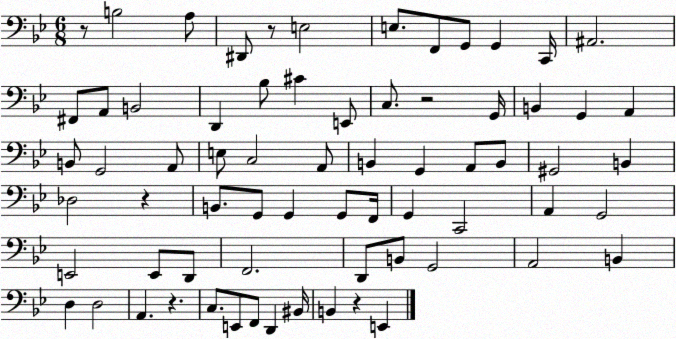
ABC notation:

X:1
T:
M:6/8
L:1/8
K:Bb clef=bass
z =B,4 A, | ^D,, z =E,4 | =E,3/2 F,, G,, G,,2 C,,/2 | ^A,,6 |
^F,, A,, =B,,4 | D,,2 B, ^C2 =E,, | C,3/2 z4 G,,/2 | =B,,2 G,,2 A,,2 |
=B,, G,,4 A,, | =E, C,4 A,, | =B,,2 G,,2 A,, =B,, | ^G,,4 =B,,2 |
_D,4 z2 | =B,,3/2 G,, G,,2 G,, F,,/2 | G,,2 C,,4 | A,,2 G,,4 |
=E,,4 =E,, D,, | F,,6 | D,, =B,, G,,4 | A,,4 =B,,2 |
D,2 D,4 | A,,3 z3 | C,3/2 =E,, F,, D,,2 ^B,,/2 | =B,,2 z2 =E,,2 |]